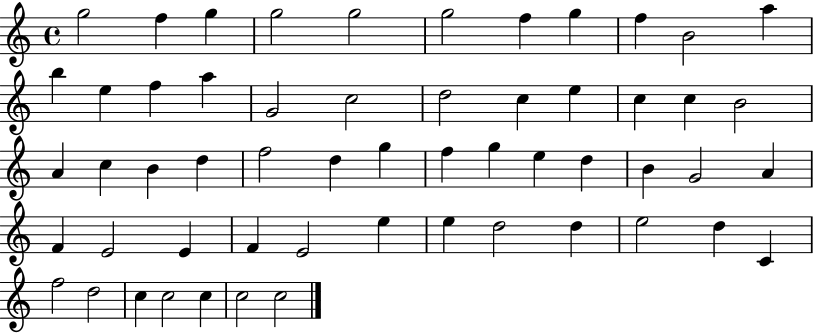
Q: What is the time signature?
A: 4/4